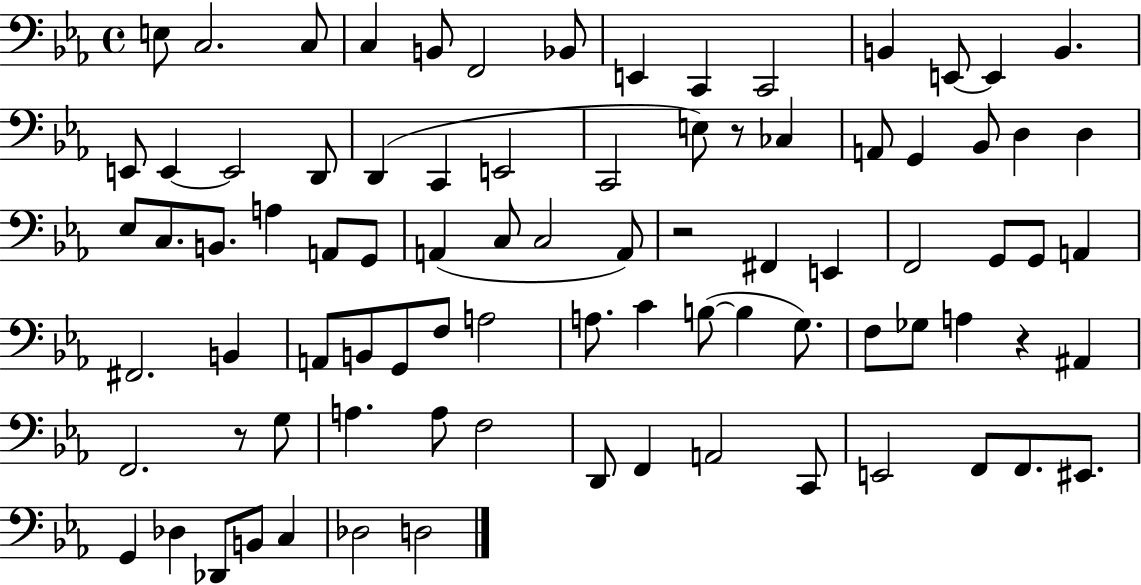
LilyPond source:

{
  \clef bass
  \time 4/4
  \defaultTimeSignature
  \key ees \major
  e8 c2. c8 | c4 b,8 f,2 bes,8 | e,4 c,4 c,2 | b,4 e,8~ e,4 b,4. | \break e,8 e,4~ e,2 d,8 | d,4( c,4 e,2 | c,2 e8) r8 ces4 | a,8 g,4 bes,8 d4 d4 | \break ees8 c8. b,8. a4 a,8 g,8 | a,4( c8 c2 a,8) | r2 fis,4 e,4 | f,2 g,8 g,8 a,4 | \break fis,2. b,4 | a,8 b,8 g,8 f8 a2 | a8. c'4 b8~( b4 g8.) | f8 ges8 a4 r4 ais,4 | \break f,2. r8 g8 | a4. a8 f2 | d,8 f,4 a,2 c,8 | e,2 f,8 f,8. eis,8. | \break g,4 des4 des,8 b,8 c4 | des2 d2 | \bar "|."
}